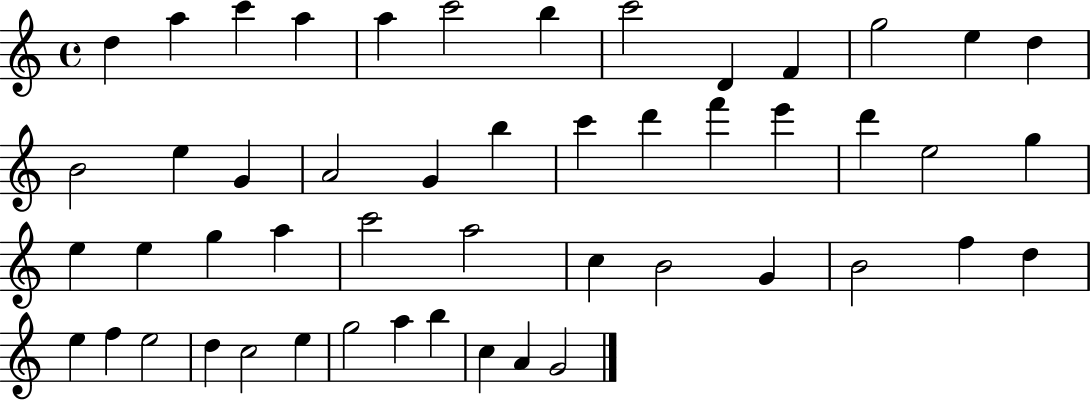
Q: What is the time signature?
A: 4/4